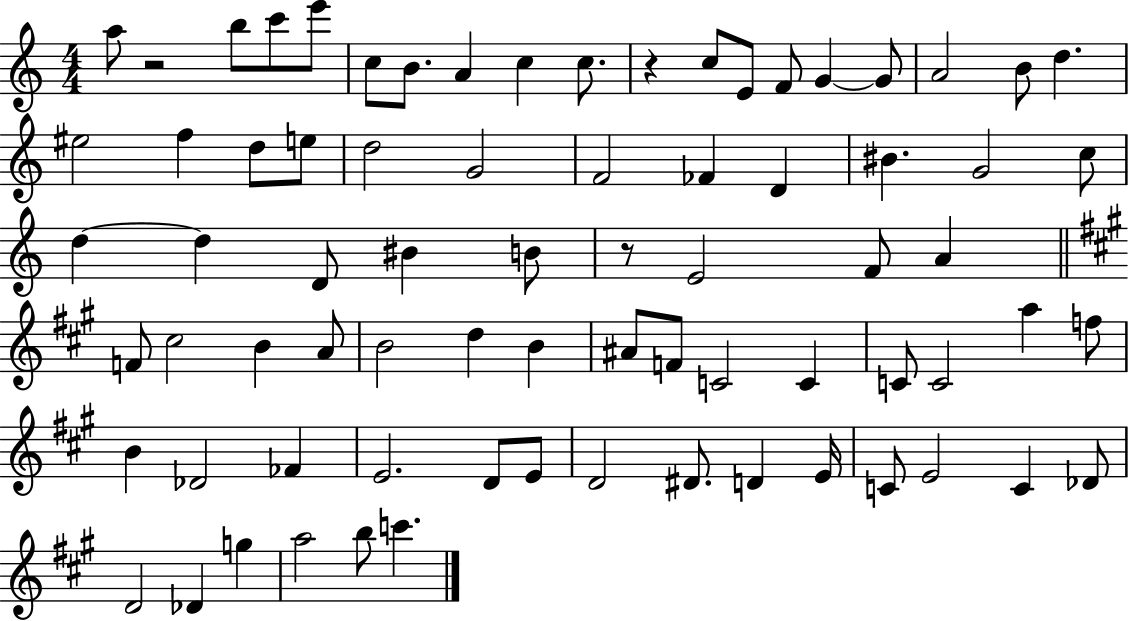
A5/e R/h B5/e C6/e E6/e C5/e B4/e. A4/q C5/q C5/e. R/q C5/e E4/e F4/e G4/q G4/e A4/h B4/e D5/q. E#5/h F5/q D5/e E5/e D5/h G4/h F4/h Fb4/q D4/q B#4/q. G4/h C5/e D5/q D5/q D4/e B#4/q B4/e R/e E4/h F4/e A4/q F4/e C#5/h B4/q A4/e B4/h D5/q B4/q A#4/e F4/e C4/h C4/q C4/e C4/h A5/q F5/e B4/q Db4/h Fb4/q E4/h. D4/e E4/e D4/h D#4/e. D4/q E4/s C4/e E4/h C4/q Db4/e D4/h Db4/q G5/q A5/h B5/e C6/q.